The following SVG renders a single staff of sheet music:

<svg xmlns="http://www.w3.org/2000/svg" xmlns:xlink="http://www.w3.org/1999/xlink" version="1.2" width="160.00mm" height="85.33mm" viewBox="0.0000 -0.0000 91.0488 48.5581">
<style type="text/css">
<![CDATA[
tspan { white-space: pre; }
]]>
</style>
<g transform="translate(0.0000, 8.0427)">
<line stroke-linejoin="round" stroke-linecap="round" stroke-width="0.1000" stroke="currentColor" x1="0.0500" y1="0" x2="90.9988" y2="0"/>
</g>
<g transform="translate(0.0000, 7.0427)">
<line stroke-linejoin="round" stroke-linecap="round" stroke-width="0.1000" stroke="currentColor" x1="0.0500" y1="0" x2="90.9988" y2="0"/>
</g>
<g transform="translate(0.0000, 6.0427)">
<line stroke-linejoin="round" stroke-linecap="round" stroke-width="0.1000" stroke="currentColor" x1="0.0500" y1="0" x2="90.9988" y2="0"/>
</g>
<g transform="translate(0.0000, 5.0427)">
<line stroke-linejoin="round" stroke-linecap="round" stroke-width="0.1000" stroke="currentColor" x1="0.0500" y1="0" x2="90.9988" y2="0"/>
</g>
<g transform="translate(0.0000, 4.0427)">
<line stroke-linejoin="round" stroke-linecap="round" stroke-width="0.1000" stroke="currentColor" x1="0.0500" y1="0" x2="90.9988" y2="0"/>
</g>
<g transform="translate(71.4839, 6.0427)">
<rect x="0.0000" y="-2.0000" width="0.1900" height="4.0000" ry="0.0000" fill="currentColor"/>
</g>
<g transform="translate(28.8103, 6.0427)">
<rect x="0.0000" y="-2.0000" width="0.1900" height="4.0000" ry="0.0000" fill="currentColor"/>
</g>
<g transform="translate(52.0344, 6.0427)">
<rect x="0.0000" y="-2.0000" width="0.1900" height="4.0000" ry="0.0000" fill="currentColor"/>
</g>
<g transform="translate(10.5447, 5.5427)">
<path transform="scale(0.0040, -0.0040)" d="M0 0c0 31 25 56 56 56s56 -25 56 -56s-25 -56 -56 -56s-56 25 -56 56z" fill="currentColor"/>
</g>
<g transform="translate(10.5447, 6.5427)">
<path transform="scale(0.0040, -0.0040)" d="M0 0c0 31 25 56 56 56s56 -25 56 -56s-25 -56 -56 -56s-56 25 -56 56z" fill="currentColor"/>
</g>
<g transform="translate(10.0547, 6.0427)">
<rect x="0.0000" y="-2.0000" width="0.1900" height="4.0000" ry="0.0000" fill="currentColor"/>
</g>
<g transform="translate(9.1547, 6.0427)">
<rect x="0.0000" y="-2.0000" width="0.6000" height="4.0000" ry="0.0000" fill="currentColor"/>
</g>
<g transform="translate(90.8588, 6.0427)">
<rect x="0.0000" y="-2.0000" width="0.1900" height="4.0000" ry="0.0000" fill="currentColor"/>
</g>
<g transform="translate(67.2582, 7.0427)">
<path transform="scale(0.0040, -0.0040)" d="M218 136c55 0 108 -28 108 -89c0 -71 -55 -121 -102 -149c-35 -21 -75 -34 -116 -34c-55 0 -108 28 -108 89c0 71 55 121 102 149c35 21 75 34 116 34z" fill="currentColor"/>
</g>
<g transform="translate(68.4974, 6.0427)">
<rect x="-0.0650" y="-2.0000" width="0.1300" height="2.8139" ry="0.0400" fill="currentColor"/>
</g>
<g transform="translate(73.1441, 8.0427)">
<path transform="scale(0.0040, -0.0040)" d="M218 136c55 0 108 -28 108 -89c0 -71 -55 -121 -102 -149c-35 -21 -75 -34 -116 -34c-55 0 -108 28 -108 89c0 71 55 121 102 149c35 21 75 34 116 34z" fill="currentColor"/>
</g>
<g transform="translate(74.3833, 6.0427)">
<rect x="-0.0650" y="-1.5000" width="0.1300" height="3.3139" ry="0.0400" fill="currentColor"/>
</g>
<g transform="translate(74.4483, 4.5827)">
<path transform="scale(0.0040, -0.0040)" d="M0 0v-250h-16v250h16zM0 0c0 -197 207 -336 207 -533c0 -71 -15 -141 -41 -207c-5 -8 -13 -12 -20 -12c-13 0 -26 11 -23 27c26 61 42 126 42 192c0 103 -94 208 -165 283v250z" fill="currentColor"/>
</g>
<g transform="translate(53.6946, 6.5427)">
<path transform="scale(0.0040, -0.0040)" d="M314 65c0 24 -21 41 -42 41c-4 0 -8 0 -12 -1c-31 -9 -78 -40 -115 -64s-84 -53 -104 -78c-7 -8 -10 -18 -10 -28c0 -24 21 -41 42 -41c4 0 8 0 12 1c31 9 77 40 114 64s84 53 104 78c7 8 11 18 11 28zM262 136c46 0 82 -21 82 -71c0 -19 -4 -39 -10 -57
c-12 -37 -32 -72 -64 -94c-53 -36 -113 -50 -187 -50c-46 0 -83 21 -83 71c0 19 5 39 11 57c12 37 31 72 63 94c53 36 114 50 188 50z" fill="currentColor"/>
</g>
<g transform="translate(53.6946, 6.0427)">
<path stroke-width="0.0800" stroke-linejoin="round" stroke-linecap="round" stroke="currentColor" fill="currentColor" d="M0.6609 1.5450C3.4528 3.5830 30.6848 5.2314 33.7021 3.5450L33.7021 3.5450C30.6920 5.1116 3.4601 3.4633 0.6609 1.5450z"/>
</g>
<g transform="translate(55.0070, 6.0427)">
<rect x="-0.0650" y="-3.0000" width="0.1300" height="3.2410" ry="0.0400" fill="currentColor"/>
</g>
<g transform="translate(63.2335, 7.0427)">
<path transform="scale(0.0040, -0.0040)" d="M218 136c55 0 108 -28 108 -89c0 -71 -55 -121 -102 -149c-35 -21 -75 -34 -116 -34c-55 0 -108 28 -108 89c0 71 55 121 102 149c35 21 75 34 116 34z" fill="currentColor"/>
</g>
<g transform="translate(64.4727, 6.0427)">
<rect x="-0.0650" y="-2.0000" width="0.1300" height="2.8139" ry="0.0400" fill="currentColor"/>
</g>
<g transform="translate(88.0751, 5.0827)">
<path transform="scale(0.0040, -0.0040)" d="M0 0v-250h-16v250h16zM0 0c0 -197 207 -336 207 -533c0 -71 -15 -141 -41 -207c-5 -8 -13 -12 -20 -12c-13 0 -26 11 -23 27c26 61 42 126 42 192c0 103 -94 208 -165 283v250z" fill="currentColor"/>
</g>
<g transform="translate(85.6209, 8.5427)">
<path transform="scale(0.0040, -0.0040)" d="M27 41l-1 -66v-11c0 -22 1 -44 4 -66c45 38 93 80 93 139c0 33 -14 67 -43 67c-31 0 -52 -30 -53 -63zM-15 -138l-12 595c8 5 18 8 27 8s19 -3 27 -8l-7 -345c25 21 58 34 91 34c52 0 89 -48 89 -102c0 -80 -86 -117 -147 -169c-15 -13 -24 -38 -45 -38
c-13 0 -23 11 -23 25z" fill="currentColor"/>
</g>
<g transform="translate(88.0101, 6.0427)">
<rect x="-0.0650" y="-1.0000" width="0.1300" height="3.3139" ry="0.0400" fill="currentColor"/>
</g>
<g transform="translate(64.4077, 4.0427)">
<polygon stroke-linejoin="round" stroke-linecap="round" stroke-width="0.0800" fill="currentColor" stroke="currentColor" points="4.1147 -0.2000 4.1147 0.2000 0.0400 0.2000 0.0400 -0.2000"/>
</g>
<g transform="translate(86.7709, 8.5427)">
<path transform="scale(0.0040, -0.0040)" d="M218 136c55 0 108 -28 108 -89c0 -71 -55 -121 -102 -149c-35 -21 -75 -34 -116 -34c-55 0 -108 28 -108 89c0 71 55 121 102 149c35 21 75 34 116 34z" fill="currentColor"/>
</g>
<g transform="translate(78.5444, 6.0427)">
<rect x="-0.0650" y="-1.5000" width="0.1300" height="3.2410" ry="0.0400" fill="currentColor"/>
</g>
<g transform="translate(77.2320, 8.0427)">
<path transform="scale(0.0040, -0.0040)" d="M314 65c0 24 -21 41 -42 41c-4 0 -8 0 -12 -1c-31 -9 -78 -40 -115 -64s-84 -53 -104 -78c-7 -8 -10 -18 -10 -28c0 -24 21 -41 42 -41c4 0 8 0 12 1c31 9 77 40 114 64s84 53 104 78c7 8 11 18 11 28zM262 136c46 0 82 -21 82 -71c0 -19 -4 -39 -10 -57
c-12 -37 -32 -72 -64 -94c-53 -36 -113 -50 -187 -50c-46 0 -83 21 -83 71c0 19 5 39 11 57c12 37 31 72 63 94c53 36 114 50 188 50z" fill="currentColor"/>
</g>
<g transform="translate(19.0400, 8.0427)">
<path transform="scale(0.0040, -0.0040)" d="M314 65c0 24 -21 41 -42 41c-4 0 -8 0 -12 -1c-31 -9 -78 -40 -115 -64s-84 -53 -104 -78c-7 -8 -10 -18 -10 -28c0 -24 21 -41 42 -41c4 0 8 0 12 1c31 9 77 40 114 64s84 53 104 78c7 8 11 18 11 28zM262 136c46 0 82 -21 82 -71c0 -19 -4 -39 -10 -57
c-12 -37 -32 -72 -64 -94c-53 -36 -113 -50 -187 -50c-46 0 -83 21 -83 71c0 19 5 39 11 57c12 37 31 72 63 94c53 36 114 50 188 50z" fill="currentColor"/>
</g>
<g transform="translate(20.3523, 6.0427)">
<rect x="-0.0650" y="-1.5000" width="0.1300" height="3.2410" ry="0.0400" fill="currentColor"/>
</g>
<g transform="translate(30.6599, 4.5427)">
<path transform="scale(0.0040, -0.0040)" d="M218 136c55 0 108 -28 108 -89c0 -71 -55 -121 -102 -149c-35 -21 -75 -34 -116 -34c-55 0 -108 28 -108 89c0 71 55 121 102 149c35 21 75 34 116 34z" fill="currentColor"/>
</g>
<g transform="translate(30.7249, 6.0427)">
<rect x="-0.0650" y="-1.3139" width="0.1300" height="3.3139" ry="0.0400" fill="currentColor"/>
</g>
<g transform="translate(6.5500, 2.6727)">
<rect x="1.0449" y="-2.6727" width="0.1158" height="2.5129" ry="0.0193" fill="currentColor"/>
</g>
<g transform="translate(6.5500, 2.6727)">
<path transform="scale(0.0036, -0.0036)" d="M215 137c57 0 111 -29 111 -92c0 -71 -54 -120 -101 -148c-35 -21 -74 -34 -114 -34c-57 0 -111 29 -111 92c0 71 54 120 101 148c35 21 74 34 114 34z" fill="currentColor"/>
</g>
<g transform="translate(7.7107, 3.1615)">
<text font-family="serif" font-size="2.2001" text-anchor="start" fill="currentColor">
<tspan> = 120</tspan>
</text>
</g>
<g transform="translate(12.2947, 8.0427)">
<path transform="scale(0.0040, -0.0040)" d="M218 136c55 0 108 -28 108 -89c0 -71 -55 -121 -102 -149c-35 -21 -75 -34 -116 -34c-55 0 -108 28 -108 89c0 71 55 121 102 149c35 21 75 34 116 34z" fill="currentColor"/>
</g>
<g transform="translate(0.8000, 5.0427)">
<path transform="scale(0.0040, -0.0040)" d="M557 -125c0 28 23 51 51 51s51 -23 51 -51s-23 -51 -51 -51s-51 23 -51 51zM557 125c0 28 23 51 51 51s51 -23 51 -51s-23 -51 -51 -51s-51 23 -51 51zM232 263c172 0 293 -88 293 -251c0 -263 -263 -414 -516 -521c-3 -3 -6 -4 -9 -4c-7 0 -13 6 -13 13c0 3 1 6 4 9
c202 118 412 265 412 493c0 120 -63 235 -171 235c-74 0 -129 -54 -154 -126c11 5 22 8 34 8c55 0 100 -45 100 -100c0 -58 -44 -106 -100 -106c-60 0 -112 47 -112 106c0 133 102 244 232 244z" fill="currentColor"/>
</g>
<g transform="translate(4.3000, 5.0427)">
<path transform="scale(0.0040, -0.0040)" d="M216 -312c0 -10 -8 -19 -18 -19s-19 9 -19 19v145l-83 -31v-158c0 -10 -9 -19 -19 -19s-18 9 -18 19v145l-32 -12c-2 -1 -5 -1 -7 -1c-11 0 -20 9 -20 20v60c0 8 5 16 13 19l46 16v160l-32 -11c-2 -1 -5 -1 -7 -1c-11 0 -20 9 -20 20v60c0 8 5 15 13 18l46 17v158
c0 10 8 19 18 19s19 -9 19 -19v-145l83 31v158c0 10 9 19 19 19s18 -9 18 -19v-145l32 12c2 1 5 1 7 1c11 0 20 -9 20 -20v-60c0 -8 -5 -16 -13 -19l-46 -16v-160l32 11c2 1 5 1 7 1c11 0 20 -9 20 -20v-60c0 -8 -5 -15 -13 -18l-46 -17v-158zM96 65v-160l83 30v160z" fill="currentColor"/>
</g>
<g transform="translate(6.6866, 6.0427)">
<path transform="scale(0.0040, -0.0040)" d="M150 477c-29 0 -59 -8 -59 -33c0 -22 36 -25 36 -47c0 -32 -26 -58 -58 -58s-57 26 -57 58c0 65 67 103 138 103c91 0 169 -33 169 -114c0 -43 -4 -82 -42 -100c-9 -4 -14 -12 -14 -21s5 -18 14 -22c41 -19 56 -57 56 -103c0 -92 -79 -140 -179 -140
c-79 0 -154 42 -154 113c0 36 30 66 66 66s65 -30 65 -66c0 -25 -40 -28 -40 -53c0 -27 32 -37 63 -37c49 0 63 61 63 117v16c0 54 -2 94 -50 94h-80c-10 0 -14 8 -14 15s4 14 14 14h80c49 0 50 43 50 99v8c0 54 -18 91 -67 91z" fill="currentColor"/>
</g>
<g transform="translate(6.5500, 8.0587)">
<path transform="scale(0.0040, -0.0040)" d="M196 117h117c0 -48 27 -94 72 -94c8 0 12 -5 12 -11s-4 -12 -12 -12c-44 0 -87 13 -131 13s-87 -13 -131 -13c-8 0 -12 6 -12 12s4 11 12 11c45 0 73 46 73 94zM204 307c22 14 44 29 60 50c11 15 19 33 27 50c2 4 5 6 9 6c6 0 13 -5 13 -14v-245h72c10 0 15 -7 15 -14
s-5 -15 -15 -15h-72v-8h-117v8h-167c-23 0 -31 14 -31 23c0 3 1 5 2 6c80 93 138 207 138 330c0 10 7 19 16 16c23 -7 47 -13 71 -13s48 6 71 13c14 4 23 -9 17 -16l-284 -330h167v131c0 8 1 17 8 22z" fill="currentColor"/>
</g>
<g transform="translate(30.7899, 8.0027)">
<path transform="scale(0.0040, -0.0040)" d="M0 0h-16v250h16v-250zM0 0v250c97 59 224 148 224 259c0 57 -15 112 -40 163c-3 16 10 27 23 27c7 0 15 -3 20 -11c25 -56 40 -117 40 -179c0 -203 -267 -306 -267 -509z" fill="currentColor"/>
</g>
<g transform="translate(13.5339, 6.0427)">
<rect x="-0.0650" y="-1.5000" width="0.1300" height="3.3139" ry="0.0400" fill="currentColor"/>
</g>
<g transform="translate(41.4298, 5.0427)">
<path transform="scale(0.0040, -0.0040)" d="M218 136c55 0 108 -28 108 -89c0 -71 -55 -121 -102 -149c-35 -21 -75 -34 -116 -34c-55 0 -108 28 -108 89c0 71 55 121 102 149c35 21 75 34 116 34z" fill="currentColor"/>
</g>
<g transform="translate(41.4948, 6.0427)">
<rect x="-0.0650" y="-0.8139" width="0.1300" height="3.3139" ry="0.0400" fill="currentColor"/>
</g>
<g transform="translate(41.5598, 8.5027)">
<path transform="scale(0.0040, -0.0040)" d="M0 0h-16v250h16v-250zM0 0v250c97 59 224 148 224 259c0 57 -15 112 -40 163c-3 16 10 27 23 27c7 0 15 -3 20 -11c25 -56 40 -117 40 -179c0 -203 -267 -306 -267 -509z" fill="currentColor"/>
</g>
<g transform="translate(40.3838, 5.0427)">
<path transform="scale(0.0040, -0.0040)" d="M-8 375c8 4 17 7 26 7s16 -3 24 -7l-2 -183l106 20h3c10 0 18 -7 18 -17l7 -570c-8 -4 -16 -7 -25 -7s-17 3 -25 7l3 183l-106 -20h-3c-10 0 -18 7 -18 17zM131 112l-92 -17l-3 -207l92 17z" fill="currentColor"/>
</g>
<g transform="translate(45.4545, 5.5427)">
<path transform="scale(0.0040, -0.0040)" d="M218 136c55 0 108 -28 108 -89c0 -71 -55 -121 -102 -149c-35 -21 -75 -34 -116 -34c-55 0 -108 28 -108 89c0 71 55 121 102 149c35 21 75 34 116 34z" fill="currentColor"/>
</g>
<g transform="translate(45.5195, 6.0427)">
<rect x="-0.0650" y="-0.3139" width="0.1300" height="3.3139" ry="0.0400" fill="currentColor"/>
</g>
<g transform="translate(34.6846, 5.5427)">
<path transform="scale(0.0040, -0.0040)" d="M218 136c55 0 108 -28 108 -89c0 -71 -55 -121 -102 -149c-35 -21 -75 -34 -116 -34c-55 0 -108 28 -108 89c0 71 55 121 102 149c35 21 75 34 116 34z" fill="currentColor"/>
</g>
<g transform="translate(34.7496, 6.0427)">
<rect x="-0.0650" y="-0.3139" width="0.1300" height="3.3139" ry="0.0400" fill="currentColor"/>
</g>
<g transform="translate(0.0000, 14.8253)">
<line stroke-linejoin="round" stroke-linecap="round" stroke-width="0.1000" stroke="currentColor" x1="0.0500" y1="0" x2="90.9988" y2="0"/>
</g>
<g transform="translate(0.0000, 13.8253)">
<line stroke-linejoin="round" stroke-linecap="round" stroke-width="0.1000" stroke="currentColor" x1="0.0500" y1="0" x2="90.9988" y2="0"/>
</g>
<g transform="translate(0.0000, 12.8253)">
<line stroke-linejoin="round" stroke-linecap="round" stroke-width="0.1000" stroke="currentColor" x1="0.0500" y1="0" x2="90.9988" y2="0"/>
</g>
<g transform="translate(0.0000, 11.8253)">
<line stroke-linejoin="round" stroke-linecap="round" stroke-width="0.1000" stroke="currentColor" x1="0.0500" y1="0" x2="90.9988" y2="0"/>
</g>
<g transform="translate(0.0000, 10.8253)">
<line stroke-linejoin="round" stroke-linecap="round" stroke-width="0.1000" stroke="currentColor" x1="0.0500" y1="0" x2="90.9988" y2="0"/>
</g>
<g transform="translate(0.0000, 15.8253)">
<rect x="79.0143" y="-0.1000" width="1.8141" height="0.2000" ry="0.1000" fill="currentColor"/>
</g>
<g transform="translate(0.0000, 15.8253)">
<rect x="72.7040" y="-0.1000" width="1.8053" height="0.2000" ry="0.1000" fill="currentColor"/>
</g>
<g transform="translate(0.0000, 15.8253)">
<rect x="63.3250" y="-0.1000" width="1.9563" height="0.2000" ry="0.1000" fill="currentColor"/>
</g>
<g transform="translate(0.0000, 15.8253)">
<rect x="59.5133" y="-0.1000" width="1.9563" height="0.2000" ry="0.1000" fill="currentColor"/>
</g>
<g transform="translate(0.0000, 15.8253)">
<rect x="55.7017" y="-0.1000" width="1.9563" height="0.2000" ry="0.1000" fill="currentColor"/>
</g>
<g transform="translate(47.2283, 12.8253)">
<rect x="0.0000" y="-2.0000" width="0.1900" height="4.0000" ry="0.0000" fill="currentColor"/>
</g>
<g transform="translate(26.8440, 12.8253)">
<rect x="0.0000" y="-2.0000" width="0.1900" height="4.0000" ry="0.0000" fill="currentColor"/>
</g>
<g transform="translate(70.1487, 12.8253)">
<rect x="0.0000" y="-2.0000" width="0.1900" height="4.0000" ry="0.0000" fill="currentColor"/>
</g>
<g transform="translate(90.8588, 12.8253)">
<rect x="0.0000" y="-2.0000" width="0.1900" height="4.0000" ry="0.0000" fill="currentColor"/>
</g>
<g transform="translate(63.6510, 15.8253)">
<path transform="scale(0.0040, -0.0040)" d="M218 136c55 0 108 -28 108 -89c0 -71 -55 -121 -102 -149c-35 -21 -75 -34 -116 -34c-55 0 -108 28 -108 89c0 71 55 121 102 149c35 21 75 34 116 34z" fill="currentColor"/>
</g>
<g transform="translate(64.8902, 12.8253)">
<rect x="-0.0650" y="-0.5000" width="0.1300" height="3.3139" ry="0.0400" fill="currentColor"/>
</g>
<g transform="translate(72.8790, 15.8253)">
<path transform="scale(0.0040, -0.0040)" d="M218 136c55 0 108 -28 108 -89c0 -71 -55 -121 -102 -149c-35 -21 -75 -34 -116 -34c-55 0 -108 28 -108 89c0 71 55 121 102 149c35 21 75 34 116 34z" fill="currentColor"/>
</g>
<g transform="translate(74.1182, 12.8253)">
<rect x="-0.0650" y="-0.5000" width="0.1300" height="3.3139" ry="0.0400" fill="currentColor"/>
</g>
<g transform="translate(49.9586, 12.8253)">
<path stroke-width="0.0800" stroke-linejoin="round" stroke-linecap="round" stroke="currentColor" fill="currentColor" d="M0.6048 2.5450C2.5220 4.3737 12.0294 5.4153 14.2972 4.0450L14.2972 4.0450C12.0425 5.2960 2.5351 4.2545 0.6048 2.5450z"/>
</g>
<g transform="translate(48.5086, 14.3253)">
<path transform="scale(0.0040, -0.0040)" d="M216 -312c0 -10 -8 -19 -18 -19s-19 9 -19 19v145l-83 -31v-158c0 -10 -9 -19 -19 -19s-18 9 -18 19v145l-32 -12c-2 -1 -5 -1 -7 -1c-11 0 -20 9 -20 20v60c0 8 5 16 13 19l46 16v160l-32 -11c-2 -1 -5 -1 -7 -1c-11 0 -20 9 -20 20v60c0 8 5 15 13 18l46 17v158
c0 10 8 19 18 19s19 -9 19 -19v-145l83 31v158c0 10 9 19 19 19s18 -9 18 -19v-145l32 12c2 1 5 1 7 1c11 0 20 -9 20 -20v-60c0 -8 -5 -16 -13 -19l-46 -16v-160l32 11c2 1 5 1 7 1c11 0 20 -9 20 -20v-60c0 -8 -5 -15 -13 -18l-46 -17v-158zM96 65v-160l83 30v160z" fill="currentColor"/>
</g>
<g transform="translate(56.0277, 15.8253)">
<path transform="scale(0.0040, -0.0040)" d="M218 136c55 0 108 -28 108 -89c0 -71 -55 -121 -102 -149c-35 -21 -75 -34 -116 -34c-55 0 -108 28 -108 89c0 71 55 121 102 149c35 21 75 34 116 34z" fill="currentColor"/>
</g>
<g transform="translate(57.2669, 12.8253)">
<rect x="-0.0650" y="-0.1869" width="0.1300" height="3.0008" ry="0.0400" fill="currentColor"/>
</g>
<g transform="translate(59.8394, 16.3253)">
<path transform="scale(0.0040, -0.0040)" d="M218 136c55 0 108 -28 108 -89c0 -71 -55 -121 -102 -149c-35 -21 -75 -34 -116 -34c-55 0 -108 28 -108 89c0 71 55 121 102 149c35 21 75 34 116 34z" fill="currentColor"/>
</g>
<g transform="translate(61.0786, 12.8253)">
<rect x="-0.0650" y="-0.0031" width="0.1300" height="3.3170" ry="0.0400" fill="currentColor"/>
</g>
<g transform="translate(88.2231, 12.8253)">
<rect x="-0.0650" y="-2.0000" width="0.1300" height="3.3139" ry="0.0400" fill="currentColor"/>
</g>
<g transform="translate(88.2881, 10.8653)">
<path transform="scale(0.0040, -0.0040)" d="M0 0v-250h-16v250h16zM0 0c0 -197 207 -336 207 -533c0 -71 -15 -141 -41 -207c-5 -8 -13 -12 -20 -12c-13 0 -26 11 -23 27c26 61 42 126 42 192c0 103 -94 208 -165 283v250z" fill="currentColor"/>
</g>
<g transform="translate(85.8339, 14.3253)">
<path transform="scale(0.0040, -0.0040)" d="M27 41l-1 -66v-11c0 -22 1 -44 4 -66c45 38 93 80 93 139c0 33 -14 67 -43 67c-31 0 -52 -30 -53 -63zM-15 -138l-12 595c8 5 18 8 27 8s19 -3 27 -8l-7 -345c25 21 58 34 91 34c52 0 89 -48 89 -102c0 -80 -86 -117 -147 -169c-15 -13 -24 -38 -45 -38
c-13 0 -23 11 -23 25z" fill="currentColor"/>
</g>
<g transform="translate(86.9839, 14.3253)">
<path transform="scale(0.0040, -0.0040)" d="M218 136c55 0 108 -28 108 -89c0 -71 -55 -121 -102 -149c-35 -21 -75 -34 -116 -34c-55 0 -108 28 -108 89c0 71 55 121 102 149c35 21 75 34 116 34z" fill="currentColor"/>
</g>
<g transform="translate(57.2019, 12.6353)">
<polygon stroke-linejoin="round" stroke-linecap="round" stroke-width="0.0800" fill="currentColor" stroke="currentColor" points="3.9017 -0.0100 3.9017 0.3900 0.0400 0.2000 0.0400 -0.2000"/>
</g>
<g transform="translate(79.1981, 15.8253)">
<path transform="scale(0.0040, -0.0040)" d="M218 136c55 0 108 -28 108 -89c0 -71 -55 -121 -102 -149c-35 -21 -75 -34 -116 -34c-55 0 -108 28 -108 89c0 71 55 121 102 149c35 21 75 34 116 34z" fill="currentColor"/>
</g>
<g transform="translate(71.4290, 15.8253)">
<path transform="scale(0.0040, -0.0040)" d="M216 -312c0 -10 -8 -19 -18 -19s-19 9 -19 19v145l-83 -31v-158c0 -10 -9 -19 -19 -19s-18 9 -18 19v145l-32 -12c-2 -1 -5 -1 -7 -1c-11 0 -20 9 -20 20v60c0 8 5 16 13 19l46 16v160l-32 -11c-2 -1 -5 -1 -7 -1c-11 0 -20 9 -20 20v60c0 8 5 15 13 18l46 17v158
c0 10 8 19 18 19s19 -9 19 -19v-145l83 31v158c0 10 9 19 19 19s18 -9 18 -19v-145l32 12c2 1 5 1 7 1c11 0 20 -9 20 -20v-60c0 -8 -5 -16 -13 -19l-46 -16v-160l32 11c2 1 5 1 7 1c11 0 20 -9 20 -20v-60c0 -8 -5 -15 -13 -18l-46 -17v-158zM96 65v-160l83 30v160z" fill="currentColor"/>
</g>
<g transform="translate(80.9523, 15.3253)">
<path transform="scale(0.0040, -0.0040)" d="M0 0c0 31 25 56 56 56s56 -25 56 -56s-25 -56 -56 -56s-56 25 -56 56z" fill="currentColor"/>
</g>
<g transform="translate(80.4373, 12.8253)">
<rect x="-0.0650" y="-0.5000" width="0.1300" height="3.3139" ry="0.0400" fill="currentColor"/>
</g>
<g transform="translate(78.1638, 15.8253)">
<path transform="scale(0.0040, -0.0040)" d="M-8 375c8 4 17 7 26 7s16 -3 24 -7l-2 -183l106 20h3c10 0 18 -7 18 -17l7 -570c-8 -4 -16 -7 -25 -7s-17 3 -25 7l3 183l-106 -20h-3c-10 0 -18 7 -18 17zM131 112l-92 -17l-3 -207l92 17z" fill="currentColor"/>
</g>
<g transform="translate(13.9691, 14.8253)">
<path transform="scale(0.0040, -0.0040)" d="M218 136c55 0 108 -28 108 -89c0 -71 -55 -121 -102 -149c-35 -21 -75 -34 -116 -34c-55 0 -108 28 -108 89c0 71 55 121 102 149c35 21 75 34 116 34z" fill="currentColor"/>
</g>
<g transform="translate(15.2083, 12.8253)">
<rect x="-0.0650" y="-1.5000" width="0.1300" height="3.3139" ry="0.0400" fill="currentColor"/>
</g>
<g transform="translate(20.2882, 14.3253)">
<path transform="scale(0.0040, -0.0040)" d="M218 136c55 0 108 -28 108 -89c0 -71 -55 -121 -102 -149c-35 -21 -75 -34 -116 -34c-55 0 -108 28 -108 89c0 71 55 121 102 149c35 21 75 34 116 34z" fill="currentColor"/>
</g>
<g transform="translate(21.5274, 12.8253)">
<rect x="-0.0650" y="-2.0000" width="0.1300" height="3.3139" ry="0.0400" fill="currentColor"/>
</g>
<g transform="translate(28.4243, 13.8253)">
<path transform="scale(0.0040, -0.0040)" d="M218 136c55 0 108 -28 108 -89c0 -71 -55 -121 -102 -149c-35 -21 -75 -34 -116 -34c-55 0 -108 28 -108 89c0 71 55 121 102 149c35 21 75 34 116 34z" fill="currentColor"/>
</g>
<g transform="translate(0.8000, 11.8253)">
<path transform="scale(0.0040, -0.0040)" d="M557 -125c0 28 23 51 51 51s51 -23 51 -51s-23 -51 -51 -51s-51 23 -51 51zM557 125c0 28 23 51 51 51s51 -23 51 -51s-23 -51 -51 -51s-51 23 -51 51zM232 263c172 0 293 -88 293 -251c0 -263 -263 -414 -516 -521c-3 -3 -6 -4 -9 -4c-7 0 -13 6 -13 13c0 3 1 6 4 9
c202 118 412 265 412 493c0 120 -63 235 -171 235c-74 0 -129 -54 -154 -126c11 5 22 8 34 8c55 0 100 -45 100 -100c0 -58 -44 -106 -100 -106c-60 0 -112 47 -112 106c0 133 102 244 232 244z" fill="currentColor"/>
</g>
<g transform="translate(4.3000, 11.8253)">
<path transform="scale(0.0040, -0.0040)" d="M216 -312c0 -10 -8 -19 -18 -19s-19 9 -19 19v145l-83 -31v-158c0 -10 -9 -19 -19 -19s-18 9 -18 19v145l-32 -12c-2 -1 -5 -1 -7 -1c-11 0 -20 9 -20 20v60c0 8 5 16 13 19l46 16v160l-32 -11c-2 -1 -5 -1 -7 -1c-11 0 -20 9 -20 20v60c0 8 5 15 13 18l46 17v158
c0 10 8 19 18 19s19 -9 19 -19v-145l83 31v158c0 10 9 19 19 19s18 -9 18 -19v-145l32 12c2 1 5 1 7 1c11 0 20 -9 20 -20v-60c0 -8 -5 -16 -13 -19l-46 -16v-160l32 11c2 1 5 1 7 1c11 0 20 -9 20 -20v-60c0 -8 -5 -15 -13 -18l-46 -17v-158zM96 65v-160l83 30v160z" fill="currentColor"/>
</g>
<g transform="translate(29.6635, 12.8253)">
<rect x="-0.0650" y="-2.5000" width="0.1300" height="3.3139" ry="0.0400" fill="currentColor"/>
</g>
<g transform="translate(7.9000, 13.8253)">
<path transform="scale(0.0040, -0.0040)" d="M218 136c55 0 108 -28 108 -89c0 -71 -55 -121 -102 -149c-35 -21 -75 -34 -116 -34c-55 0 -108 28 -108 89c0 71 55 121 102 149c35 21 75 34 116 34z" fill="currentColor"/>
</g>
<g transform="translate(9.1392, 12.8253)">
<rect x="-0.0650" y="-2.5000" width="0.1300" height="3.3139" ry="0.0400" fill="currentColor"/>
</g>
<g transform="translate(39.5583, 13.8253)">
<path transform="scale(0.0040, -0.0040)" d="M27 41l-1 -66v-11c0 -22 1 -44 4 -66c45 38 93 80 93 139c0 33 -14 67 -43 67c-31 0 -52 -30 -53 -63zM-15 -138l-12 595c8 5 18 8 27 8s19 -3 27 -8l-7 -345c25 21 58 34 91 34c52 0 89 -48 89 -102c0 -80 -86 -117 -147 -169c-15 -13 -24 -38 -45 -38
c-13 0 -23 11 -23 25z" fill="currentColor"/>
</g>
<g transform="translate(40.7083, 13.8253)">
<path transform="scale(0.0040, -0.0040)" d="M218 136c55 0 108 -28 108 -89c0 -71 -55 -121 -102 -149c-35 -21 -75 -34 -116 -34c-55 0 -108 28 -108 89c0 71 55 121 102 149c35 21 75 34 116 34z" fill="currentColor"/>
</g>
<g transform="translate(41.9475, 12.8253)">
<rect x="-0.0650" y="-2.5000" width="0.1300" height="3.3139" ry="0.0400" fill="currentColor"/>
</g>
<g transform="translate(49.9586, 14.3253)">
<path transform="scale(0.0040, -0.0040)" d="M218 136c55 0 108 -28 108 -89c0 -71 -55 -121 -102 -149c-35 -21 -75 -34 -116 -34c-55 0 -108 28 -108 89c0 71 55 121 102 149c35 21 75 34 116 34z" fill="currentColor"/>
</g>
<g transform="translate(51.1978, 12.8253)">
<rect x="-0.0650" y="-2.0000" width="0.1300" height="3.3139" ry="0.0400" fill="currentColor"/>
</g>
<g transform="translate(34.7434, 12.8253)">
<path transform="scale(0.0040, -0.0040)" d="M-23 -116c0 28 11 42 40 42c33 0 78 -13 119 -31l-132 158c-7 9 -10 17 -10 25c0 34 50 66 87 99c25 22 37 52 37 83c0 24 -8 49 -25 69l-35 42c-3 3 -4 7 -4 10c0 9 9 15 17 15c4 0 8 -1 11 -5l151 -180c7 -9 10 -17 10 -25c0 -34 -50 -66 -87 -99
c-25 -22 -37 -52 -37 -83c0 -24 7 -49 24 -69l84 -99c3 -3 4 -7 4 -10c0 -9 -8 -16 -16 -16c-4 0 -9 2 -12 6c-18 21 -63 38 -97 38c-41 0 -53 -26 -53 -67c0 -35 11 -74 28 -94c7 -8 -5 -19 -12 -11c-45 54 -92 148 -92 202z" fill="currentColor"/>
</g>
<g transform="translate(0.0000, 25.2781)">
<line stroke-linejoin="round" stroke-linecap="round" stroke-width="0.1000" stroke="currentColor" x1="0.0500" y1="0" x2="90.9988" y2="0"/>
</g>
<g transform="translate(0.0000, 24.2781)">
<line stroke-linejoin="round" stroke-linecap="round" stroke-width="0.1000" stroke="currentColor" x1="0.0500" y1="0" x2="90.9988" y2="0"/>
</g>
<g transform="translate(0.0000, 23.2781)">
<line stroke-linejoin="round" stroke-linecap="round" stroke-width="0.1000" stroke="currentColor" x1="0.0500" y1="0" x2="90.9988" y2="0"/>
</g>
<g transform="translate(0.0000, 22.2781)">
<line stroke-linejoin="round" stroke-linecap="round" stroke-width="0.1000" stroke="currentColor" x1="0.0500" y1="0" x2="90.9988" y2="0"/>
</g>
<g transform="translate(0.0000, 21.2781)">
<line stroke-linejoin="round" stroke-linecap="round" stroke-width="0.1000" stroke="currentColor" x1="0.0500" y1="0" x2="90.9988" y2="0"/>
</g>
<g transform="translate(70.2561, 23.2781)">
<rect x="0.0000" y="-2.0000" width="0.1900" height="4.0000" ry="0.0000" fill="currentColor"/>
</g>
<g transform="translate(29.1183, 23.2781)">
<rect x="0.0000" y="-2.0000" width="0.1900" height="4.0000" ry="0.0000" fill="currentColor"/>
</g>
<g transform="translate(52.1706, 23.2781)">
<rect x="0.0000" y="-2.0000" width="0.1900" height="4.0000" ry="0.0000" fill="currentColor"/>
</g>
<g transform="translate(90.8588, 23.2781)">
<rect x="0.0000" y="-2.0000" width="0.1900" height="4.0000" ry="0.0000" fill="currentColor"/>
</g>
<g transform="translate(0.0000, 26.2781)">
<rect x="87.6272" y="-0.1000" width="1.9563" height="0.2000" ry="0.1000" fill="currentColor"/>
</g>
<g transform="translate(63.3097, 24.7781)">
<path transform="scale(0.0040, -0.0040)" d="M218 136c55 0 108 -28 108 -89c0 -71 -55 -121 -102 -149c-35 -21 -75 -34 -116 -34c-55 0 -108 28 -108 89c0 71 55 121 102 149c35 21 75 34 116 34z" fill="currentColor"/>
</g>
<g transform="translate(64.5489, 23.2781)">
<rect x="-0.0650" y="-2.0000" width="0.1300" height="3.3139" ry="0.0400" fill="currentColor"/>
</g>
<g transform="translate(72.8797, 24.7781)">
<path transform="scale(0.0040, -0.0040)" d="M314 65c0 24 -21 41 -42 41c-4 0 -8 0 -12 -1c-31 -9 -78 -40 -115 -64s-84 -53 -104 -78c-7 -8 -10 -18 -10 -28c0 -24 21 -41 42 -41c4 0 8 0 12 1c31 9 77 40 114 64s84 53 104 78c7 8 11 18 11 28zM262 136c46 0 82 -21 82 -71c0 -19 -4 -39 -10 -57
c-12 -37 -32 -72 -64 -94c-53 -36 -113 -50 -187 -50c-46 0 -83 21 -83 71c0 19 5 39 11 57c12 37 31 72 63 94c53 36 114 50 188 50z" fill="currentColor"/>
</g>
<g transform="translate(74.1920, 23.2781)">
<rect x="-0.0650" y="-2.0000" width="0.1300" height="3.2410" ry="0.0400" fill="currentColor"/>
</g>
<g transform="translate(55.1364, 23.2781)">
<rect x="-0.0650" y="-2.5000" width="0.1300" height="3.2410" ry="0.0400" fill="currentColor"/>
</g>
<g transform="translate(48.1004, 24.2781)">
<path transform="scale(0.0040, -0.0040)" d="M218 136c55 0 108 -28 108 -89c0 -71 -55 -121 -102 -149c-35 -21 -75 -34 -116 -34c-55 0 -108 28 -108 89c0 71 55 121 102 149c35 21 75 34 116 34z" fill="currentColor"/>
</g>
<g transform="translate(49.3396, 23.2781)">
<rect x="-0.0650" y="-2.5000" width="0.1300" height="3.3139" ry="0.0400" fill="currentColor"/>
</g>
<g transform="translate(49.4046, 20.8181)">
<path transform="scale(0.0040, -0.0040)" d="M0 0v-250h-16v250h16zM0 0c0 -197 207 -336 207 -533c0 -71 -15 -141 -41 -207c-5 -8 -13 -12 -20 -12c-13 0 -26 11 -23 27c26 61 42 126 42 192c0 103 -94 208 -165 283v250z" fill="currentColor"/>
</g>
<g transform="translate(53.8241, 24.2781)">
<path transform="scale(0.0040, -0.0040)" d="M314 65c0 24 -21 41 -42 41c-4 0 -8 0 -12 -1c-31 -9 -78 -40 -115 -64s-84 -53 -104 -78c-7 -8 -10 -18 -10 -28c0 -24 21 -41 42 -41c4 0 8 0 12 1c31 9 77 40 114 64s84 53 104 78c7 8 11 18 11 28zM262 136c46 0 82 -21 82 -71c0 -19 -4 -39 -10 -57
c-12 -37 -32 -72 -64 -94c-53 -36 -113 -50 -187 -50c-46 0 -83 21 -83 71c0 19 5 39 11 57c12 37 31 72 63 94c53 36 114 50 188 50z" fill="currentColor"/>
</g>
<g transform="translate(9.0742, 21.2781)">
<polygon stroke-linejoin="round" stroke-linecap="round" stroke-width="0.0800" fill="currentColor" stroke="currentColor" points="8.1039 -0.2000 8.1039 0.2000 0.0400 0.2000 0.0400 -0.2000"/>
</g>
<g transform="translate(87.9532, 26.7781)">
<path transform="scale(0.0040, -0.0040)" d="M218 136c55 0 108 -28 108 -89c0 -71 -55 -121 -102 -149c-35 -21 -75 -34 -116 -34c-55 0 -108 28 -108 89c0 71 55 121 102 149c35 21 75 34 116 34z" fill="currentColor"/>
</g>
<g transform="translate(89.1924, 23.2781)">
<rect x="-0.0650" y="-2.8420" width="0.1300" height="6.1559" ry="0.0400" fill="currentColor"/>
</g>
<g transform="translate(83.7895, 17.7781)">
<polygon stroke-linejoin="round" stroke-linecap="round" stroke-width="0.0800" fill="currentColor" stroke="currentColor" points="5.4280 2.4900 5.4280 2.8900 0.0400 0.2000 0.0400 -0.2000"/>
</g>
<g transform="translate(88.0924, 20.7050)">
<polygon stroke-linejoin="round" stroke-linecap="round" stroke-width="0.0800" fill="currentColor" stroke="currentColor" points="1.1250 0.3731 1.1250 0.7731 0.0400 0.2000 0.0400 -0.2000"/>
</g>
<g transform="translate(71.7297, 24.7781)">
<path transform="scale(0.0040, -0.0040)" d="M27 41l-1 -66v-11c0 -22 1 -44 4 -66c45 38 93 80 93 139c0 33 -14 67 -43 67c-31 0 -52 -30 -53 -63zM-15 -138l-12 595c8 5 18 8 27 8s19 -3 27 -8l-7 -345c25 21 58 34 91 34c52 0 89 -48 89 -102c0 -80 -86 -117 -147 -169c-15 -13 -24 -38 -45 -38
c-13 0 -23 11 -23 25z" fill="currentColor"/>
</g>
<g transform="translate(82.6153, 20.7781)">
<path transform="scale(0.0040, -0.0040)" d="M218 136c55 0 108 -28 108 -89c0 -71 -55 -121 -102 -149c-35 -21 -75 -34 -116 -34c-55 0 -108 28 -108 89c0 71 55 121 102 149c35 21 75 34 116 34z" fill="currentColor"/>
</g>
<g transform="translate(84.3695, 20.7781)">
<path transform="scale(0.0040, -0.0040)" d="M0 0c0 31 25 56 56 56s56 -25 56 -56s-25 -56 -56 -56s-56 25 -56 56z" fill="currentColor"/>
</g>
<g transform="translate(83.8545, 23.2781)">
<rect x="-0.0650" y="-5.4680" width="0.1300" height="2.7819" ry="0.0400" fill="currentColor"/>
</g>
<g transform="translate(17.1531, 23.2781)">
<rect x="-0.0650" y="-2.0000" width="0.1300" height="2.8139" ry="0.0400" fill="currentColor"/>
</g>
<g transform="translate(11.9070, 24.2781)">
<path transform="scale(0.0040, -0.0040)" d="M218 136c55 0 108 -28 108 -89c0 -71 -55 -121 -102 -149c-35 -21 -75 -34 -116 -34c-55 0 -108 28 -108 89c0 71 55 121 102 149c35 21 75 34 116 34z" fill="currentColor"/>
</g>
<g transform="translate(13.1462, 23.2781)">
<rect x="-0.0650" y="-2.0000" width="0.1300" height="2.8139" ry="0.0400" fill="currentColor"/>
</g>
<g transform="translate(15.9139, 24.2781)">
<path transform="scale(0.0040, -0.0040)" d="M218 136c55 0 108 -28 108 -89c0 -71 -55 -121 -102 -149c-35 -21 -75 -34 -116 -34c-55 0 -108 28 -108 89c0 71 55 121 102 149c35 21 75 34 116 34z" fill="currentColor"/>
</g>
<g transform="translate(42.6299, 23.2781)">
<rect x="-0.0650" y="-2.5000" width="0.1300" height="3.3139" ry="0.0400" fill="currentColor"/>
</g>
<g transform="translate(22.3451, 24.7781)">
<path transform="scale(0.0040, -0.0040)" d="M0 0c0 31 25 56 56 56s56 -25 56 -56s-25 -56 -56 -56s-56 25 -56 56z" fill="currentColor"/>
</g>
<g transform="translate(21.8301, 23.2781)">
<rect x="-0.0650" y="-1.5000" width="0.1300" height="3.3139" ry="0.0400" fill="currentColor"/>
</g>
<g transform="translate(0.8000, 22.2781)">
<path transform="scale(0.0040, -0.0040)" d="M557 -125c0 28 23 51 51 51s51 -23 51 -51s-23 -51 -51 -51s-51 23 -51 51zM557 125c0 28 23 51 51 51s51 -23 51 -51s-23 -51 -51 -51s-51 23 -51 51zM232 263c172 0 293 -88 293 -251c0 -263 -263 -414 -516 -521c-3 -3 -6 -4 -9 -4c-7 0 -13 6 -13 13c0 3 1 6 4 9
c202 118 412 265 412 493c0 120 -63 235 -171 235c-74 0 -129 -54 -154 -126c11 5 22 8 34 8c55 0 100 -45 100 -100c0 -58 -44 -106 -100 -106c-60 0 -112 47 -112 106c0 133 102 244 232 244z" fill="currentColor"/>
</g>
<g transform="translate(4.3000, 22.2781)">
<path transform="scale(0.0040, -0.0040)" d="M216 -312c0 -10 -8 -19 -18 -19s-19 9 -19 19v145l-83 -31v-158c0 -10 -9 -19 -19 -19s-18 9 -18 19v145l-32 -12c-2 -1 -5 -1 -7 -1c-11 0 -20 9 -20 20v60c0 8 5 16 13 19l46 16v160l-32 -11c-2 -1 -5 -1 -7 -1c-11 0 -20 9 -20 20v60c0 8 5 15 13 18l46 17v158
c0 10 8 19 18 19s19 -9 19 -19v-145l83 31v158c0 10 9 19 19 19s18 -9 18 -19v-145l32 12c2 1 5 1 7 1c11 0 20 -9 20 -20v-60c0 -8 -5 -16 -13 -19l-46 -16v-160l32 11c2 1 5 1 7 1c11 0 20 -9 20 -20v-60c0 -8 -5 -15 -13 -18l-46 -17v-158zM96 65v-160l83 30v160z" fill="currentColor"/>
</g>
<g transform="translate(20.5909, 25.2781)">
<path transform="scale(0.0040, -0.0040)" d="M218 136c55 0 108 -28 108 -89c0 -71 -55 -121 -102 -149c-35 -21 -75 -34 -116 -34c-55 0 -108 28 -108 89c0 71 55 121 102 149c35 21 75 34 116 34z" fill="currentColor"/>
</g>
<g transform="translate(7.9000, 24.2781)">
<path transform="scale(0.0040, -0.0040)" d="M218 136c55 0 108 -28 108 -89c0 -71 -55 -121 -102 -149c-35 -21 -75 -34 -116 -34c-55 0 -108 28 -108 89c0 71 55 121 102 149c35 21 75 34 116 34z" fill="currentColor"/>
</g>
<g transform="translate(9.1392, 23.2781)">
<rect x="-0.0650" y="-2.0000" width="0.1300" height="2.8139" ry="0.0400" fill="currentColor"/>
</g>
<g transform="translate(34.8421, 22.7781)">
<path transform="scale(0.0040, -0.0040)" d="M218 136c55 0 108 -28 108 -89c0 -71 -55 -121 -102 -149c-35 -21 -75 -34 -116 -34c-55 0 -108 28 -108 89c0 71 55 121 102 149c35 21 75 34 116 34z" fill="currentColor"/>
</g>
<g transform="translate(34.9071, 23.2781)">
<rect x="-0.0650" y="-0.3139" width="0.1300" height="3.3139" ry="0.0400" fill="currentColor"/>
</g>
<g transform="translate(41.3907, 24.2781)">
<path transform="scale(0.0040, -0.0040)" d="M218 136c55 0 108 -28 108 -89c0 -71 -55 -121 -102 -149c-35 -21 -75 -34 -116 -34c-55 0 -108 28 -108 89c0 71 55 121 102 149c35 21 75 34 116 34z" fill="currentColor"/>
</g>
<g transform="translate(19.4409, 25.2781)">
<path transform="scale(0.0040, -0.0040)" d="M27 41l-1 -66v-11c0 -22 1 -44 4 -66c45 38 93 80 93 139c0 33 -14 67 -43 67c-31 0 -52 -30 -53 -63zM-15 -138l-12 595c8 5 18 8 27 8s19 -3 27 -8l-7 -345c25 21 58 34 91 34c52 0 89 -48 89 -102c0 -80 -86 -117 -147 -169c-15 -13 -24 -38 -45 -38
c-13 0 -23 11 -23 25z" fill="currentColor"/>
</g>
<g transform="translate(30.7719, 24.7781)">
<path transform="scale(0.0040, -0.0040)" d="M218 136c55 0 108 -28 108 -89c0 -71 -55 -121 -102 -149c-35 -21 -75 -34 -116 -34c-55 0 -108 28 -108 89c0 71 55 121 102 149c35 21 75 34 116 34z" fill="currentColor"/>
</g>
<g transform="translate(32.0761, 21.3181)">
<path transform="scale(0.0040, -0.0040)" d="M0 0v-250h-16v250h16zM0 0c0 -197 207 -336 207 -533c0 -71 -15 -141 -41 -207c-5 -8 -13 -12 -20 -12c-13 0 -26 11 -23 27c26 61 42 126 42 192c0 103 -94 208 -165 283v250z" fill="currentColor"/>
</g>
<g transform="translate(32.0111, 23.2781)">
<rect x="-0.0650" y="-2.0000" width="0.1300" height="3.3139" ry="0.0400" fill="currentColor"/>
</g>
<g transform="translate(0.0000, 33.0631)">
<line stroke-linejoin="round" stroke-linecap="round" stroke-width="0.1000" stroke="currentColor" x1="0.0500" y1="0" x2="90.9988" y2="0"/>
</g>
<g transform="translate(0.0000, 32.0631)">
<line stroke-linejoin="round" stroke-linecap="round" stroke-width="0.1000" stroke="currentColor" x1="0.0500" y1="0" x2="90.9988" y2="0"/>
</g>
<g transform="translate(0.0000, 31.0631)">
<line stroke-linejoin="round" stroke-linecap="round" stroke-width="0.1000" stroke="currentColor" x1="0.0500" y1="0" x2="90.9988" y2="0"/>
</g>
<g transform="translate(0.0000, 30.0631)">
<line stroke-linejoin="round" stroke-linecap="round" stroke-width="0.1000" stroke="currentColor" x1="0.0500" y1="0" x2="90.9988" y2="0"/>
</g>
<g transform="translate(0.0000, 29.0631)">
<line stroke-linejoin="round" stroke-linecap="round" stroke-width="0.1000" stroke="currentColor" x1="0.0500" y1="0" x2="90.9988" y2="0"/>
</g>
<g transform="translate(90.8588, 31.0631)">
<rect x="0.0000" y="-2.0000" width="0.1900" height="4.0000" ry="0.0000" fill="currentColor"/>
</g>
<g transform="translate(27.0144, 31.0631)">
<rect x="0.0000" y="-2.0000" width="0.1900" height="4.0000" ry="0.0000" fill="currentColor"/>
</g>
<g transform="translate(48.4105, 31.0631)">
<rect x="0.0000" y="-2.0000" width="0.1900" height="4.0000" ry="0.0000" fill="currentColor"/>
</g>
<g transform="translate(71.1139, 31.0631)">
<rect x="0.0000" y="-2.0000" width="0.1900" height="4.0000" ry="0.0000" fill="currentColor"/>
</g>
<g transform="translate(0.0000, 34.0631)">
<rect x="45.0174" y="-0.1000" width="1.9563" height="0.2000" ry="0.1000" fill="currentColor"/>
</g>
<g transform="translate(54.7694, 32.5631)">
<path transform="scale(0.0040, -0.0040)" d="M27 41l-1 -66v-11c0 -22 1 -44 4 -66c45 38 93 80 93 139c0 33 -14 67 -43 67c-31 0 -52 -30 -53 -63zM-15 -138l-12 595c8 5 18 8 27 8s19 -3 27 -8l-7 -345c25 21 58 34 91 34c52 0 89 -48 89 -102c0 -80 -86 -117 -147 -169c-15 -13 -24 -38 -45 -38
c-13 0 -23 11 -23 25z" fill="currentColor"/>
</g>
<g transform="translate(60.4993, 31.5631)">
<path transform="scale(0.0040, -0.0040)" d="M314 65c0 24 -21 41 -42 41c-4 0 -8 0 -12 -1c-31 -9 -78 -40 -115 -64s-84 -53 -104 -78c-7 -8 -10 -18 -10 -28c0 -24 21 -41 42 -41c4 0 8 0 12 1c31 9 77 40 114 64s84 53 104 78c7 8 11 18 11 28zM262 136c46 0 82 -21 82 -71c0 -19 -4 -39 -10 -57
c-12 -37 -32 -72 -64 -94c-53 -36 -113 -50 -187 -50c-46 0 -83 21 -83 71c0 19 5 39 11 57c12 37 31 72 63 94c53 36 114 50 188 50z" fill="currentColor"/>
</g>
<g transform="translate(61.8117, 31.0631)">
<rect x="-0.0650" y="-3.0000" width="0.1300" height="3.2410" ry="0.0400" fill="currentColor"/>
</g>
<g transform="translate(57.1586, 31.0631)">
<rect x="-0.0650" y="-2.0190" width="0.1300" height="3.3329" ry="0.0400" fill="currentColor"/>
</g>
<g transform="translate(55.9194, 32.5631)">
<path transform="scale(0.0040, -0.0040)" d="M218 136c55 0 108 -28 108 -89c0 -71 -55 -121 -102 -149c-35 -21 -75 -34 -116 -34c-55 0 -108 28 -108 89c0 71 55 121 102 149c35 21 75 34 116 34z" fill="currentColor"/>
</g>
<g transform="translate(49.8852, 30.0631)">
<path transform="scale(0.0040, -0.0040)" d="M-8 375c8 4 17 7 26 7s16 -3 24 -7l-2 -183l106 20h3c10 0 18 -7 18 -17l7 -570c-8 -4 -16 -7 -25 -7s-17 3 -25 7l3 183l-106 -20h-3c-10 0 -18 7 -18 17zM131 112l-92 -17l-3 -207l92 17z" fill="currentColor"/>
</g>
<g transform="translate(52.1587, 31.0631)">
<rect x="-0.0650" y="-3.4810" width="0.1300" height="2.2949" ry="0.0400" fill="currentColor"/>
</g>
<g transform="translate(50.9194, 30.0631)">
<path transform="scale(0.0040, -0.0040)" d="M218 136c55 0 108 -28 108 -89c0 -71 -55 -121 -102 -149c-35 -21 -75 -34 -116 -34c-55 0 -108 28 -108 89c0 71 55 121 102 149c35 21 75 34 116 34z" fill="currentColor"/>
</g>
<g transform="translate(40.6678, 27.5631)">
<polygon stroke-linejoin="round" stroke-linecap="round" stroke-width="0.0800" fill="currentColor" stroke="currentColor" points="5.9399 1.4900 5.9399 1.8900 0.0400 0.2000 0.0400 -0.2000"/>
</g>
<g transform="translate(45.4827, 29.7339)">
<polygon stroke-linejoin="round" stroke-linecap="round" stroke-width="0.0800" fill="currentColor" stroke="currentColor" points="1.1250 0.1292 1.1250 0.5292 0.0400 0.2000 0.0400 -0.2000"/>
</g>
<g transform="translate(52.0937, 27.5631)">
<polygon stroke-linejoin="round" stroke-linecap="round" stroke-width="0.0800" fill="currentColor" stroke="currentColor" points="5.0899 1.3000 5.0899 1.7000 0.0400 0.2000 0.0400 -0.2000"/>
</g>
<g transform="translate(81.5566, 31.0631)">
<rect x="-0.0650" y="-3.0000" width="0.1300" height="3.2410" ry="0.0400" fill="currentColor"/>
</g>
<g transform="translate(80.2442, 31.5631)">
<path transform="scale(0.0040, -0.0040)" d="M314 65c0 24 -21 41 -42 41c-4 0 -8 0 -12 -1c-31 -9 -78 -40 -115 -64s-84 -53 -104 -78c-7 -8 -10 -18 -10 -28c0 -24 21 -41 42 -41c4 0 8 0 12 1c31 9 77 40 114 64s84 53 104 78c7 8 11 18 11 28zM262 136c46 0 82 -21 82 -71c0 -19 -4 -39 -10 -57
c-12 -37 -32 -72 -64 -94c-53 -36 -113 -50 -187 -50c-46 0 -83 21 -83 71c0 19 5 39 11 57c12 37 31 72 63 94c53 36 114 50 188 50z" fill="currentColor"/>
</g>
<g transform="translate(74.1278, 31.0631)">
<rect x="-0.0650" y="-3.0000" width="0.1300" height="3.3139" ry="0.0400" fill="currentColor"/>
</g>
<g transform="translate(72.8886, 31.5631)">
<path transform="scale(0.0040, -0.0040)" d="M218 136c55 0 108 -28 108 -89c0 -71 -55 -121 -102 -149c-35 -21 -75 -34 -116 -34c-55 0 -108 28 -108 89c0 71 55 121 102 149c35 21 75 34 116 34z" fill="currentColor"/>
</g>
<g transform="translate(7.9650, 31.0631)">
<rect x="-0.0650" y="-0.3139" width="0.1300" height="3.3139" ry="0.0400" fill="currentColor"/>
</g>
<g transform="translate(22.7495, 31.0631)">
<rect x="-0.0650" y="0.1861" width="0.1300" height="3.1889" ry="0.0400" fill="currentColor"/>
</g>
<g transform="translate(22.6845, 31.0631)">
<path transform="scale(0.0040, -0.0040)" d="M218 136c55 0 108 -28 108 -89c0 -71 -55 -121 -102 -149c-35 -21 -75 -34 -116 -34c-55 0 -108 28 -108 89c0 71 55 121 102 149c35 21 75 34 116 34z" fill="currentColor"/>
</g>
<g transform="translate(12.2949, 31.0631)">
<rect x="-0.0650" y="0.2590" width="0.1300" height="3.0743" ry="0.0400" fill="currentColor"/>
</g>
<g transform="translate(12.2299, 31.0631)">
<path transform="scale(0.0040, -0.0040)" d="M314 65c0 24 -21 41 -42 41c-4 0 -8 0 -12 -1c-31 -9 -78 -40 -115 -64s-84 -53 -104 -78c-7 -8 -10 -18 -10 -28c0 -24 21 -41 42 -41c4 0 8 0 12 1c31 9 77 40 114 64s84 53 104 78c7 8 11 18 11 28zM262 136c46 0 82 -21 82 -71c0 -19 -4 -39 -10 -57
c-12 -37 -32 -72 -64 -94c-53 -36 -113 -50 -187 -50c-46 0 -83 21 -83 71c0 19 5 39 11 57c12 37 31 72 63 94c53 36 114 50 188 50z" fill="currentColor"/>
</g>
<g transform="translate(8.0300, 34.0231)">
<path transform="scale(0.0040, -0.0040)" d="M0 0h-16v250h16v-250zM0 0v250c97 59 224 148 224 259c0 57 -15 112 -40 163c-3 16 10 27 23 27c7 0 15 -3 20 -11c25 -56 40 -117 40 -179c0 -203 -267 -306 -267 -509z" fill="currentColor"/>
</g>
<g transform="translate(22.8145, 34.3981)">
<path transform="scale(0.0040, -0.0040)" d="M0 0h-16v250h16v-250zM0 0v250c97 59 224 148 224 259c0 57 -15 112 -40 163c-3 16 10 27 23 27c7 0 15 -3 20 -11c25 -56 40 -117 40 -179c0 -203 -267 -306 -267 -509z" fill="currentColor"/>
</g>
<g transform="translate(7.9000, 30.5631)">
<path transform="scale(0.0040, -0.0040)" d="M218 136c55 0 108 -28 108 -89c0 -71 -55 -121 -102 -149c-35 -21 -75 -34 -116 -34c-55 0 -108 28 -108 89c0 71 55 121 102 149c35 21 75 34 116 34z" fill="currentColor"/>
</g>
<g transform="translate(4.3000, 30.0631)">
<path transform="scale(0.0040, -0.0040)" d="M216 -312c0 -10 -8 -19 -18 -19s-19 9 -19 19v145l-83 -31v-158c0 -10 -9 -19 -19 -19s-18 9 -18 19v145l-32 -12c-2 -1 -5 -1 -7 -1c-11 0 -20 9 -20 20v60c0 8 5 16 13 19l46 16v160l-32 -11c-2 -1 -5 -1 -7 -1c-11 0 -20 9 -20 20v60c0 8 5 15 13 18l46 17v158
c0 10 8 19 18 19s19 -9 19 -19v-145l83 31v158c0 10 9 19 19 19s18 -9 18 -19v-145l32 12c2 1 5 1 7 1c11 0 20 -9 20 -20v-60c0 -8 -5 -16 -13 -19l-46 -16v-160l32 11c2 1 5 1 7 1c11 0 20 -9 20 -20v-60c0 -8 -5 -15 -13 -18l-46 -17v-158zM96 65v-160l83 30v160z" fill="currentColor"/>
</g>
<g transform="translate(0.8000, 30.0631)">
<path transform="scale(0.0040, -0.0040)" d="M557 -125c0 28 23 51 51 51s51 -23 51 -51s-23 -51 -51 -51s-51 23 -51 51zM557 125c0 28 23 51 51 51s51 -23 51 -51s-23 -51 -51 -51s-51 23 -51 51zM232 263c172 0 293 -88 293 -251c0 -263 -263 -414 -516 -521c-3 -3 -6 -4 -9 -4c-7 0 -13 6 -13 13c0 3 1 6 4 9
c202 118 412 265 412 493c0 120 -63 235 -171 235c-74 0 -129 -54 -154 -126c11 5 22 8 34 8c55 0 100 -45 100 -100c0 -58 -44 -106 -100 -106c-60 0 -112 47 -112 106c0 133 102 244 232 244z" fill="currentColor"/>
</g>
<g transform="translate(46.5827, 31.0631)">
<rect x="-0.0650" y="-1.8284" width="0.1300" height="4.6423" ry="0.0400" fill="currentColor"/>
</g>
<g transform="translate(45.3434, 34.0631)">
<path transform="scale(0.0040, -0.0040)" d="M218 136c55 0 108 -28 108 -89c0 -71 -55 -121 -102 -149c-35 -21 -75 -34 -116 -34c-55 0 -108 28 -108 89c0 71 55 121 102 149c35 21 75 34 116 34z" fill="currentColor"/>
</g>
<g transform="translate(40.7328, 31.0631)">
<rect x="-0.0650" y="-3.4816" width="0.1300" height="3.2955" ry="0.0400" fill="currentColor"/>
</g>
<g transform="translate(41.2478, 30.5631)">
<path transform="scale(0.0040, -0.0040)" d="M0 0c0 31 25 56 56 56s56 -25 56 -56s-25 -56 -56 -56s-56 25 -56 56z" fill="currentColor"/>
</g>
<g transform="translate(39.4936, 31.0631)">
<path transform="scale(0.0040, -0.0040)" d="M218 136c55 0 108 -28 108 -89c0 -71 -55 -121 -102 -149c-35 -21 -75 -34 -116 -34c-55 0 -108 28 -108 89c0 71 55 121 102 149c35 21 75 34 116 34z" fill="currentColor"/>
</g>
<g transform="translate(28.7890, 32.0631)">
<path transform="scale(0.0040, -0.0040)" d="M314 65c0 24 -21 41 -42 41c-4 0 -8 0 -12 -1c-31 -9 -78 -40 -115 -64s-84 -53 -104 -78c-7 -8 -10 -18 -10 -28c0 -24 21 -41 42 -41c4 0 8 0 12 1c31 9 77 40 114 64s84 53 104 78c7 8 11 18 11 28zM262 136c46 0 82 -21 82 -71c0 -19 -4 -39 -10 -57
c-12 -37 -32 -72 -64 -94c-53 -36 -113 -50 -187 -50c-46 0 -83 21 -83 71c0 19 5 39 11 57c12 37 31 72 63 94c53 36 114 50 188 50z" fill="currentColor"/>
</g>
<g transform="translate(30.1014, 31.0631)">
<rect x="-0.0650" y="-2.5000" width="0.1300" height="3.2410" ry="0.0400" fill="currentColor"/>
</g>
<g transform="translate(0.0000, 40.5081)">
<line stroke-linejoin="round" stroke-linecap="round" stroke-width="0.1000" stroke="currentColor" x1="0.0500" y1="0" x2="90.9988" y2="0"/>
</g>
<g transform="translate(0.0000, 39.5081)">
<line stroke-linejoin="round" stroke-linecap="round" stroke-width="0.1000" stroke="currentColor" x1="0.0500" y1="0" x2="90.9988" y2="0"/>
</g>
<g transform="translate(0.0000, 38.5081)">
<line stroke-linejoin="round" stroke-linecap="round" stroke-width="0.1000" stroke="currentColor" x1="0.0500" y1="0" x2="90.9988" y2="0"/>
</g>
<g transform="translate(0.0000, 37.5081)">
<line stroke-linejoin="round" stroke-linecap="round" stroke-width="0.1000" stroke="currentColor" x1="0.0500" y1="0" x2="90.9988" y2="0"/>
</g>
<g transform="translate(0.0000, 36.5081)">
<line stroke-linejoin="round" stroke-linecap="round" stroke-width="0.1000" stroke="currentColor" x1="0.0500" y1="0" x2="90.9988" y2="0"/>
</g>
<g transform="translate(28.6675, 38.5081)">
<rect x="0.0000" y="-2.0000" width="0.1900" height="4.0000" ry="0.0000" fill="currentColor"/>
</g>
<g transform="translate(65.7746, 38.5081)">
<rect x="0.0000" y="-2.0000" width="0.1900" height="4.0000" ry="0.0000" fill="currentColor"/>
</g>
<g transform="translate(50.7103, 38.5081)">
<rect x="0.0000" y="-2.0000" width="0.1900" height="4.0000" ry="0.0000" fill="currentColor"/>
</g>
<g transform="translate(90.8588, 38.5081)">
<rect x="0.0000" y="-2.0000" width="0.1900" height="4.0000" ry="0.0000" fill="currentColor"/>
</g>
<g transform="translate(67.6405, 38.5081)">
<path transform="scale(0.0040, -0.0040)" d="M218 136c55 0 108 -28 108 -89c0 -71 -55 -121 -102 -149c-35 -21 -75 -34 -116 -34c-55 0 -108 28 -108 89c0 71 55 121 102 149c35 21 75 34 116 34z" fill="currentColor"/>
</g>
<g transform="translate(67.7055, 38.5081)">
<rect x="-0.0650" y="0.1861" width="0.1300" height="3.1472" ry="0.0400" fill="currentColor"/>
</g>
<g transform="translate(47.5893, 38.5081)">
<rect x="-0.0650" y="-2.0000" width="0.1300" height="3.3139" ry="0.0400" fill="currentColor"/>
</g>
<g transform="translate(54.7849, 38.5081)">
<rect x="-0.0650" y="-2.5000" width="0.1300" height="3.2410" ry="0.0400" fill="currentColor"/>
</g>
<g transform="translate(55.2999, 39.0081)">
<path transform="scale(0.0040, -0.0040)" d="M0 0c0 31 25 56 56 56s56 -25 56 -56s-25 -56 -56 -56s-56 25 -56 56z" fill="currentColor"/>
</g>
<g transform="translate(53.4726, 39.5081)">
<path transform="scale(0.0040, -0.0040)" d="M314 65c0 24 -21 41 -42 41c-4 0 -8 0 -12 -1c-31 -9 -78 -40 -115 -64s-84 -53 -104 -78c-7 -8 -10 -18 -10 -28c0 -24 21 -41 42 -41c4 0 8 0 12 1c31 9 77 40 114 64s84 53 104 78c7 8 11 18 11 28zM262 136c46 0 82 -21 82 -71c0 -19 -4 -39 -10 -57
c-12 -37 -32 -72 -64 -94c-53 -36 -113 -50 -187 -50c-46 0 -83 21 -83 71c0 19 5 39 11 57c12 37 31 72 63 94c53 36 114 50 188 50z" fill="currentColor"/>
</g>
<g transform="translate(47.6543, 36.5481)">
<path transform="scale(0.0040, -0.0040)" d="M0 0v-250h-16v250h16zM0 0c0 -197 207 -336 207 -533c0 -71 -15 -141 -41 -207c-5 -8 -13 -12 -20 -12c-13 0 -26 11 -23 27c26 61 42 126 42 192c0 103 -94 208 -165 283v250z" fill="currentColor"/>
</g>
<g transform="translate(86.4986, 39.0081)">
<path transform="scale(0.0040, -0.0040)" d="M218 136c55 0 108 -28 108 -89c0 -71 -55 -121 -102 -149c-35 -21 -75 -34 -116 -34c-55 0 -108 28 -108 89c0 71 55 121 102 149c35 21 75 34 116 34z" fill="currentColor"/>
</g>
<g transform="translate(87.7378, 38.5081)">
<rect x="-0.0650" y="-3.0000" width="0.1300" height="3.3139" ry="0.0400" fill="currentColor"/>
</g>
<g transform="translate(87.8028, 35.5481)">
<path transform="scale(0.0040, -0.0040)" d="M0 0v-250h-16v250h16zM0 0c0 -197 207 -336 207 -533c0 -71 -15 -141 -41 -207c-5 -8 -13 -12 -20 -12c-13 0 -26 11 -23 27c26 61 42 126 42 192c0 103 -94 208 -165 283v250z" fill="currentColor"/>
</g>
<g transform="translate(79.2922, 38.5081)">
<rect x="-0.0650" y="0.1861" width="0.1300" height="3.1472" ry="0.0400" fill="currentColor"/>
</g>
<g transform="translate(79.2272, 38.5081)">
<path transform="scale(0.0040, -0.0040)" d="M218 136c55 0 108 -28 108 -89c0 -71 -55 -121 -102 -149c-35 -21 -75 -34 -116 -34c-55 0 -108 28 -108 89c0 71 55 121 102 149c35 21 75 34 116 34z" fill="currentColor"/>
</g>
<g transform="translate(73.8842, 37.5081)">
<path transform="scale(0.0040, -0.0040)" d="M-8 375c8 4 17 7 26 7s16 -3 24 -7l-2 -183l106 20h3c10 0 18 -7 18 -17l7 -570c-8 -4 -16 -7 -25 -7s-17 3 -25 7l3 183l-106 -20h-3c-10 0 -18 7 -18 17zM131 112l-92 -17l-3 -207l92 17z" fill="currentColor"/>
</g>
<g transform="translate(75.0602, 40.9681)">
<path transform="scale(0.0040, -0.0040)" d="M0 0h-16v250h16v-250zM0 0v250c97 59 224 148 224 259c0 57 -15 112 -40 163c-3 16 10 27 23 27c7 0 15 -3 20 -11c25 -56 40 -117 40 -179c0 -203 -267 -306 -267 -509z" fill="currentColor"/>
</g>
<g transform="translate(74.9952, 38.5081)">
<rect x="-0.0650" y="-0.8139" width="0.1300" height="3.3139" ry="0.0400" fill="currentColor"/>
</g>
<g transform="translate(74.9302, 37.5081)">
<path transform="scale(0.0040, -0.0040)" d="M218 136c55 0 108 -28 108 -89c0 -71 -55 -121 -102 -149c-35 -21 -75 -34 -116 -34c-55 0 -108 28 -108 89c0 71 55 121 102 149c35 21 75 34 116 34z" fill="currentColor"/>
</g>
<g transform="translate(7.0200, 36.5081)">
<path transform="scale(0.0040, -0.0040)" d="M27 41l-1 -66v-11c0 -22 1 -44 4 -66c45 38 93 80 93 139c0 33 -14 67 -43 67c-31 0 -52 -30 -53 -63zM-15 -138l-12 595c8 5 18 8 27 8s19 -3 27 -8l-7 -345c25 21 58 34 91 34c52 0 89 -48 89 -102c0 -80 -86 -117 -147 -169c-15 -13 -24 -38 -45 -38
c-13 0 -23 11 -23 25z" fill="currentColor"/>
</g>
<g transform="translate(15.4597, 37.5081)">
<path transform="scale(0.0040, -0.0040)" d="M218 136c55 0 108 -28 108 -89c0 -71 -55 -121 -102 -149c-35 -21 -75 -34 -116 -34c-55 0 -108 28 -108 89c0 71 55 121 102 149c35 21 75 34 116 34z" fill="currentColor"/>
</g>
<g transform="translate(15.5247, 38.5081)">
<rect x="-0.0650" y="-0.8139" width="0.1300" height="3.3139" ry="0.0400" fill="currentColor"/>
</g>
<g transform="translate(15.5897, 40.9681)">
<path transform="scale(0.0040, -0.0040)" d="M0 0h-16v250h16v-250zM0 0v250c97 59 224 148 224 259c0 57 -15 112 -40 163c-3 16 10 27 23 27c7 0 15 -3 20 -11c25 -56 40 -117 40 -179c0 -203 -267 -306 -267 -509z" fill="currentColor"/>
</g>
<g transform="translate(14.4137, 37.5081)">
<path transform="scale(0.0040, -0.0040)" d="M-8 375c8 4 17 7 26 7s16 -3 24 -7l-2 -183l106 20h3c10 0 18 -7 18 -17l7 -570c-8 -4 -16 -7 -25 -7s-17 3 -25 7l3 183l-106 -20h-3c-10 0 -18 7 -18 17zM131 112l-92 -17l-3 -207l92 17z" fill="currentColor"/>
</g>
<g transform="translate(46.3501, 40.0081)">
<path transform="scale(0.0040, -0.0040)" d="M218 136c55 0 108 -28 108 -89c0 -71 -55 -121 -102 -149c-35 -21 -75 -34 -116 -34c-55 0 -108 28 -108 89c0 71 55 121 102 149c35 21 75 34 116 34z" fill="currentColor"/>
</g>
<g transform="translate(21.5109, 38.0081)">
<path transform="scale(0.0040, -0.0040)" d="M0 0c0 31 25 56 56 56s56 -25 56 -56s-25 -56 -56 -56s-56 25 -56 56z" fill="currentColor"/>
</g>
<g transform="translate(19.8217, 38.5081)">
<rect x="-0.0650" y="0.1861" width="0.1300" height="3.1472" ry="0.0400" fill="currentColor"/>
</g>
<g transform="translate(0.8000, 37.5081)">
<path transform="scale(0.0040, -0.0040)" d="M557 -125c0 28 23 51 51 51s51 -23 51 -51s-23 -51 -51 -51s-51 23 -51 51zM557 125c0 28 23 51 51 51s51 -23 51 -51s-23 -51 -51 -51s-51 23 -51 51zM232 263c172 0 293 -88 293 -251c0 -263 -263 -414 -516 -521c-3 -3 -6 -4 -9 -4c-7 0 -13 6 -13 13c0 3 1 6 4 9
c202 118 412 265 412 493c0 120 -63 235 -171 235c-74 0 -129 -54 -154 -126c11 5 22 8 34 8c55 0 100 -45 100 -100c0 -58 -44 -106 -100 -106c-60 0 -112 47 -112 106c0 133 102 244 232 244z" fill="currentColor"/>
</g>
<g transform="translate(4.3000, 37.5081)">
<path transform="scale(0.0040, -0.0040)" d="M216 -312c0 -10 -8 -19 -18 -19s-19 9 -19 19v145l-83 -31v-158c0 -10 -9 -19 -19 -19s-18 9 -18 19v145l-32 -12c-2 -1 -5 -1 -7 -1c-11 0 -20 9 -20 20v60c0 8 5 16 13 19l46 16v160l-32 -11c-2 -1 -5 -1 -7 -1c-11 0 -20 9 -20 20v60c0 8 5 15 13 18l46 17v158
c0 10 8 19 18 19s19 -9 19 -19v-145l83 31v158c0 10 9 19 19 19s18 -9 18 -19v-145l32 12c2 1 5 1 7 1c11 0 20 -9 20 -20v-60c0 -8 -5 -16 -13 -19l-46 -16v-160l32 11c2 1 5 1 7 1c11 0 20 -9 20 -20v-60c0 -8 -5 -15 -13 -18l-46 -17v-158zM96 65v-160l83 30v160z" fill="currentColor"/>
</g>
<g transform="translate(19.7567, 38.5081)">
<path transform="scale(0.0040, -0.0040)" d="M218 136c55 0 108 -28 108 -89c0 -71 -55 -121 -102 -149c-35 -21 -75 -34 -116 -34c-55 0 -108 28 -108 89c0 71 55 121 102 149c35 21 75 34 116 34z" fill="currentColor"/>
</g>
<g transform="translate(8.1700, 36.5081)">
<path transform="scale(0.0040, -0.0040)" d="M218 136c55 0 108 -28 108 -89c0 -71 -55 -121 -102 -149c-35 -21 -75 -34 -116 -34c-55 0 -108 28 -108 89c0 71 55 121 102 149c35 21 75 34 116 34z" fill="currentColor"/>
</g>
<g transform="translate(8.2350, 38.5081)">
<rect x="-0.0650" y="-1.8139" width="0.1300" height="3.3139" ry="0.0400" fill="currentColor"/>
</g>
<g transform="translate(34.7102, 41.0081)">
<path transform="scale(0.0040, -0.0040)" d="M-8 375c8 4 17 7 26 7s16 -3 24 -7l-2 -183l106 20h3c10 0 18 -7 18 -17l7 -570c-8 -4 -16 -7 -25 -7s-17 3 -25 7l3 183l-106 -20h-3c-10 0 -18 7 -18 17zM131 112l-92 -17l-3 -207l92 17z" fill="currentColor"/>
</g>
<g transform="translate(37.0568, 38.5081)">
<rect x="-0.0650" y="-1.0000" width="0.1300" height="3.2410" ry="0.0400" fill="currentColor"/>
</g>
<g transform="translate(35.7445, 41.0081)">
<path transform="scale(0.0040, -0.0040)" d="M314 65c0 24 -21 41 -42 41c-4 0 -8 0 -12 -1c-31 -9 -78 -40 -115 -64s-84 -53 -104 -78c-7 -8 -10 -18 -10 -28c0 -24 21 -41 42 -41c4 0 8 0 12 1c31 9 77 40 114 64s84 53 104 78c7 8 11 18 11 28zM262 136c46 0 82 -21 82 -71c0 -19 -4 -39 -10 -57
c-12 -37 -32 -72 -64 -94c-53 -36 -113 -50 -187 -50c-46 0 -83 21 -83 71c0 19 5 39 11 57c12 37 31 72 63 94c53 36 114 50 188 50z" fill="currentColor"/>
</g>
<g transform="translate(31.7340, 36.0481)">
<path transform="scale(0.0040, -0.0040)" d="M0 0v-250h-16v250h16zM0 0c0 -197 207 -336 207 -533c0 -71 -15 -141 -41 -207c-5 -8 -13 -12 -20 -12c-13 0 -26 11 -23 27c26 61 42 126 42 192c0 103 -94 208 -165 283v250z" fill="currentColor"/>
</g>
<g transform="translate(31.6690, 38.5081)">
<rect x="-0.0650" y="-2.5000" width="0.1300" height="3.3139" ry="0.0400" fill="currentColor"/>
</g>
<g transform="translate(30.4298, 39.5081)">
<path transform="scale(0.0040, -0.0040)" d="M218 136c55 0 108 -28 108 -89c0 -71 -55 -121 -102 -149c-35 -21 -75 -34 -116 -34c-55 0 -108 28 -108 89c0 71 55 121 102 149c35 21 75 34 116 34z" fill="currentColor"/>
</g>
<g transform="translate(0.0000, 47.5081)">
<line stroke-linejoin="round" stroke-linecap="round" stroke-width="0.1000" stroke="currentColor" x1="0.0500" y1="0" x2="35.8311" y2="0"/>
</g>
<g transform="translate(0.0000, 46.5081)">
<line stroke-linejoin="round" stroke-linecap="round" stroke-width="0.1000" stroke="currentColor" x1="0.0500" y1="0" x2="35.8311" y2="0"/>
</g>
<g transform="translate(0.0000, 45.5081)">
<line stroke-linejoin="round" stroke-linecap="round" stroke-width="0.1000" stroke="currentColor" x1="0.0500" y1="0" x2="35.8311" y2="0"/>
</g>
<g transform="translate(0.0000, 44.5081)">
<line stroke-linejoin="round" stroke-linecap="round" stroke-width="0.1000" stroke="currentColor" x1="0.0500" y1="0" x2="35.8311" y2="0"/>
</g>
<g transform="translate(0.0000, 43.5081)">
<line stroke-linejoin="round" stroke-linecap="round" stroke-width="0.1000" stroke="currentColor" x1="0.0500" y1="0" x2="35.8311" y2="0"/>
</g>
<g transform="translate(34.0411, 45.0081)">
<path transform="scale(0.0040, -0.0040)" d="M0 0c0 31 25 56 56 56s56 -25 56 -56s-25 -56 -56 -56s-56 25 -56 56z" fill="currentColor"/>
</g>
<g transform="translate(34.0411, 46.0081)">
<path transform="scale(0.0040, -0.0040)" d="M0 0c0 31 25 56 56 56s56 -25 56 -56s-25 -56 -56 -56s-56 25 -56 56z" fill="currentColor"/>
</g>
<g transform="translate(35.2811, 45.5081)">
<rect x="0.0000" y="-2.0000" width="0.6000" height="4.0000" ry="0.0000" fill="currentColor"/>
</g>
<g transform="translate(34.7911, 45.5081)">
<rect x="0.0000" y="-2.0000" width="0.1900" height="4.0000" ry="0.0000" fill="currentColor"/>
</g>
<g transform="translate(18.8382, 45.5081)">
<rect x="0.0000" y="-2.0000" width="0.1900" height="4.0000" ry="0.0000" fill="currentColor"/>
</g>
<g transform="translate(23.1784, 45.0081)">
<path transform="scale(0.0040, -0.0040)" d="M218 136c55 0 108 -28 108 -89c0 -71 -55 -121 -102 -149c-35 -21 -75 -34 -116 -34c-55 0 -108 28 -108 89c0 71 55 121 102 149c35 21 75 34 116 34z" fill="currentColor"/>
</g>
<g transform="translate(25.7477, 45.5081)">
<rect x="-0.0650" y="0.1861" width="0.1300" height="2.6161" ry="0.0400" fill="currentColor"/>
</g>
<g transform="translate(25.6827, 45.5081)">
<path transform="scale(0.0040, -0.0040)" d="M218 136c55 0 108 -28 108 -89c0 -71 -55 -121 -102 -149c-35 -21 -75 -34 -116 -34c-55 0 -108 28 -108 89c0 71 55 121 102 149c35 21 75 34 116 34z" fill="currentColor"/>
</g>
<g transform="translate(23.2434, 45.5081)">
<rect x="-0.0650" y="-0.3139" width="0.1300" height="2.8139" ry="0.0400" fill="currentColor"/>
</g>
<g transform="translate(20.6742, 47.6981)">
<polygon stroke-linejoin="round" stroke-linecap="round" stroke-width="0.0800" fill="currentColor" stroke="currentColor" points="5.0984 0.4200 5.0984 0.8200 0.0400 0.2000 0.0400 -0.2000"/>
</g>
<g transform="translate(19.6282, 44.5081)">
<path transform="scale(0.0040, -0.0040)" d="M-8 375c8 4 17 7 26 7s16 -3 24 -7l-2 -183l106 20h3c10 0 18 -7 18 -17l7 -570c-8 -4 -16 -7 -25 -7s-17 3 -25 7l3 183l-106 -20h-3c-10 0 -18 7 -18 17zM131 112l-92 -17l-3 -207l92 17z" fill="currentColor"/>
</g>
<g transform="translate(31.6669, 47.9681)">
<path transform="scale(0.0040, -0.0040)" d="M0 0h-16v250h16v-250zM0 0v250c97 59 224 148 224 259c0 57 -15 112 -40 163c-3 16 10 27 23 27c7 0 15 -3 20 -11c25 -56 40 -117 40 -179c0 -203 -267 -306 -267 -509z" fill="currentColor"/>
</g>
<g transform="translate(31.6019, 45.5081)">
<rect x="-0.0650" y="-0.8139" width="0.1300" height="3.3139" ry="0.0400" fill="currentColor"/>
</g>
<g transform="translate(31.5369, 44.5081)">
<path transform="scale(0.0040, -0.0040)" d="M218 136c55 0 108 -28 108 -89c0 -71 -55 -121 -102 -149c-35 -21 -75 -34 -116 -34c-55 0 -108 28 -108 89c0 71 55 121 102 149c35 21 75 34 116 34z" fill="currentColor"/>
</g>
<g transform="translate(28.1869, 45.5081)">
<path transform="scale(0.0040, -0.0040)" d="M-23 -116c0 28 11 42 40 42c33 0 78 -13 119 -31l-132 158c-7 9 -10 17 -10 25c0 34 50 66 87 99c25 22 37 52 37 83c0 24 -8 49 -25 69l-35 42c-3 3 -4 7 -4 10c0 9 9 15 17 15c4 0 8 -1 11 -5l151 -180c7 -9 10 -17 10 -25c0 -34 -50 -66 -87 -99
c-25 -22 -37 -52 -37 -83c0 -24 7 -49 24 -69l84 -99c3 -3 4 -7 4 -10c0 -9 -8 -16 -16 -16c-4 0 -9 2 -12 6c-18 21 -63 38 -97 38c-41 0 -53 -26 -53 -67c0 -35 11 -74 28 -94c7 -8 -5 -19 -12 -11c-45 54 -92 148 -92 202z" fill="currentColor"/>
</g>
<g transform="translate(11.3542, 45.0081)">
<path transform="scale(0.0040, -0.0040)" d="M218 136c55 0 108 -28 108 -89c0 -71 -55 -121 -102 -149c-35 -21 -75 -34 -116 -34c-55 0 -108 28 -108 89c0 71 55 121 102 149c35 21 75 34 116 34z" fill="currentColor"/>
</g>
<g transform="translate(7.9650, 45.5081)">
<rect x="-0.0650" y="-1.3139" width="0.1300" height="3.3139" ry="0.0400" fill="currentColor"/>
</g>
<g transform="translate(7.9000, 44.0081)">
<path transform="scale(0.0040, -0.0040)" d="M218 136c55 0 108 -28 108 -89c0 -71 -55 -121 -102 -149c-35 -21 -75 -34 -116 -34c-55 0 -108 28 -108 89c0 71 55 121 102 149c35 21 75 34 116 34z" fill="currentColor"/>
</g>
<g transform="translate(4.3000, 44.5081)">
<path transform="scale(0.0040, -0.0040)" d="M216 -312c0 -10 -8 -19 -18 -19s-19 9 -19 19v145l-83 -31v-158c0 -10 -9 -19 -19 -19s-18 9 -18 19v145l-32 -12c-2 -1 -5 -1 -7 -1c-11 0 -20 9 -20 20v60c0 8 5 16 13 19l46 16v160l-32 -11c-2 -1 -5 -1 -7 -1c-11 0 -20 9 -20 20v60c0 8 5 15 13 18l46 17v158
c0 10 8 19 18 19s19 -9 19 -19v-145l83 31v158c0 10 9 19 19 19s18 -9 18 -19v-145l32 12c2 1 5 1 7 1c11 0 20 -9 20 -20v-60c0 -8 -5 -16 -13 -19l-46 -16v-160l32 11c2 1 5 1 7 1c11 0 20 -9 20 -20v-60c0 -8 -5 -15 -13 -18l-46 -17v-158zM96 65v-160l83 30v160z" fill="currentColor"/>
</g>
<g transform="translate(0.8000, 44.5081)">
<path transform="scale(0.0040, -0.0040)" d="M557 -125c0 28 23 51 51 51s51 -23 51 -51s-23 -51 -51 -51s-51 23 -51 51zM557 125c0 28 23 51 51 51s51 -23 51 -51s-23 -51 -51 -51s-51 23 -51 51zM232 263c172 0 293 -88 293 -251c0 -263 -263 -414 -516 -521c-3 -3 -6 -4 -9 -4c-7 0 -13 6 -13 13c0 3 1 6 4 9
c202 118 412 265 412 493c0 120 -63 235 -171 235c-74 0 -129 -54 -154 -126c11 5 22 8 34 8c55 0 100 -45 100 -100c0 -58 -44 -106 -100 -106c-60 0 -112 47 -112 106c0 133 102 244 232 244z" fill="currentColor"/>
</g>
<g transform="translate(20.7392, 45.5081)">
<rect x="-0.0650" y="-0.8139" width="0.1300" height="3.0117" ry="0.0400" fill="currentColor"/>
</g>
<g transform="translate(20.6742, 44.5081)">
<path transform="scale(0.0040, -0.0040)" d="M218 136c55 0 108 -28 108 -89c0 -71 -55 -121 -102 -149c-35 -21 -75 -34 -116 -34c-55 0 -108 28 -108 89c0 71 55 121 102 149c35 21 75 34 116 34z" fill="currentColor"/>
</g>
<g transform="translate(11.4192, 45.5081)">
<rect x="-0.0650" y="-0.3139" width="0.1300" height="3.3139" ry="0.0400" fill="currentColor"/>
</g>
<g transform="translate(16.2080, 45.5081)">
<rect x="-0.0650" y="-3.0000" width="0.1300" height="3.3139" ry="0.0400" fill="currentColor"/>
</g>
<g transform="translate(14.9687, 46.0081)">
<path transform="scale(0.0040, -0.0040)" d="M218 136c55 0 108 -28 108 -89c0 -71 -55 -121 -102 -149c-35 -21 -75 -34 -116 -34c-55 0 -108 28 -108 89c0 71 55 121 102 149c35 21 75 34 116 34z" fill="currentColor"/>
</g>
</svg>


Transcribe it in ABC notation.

X:1
T:
M:3/4
L:1/8
Q:1/4=120
K:G clef=bass
|: G,,2 G,,4 | G, E,2 =F, E,2 | (C,4 B,, B,, | G,, G,,4 _F,,) |
B,,2 G,,2 A,,2 | B,,2 z2 _B,,2 | (^A,,2 E,, D,, E,,2) | ^E,,2 =E,,3 _A,, |
B,, B,, B,, _G,,3 | A,, E,2 B,,2 B,, | B,,4 A,,2 | _A,,4 B,3/2 D,,/2 |
E, D,4 D, | B,,4 D,3/2 E,,/2 | =F, _A,, C,4 | C,2 C,4 |
_A,2 =F, D,3 | B,, =F,,4 A,, | B,,6 | D,2 =F, D,2 C, |
G,2 E,2 C,2 | =F, E, D, z2 =F, :|